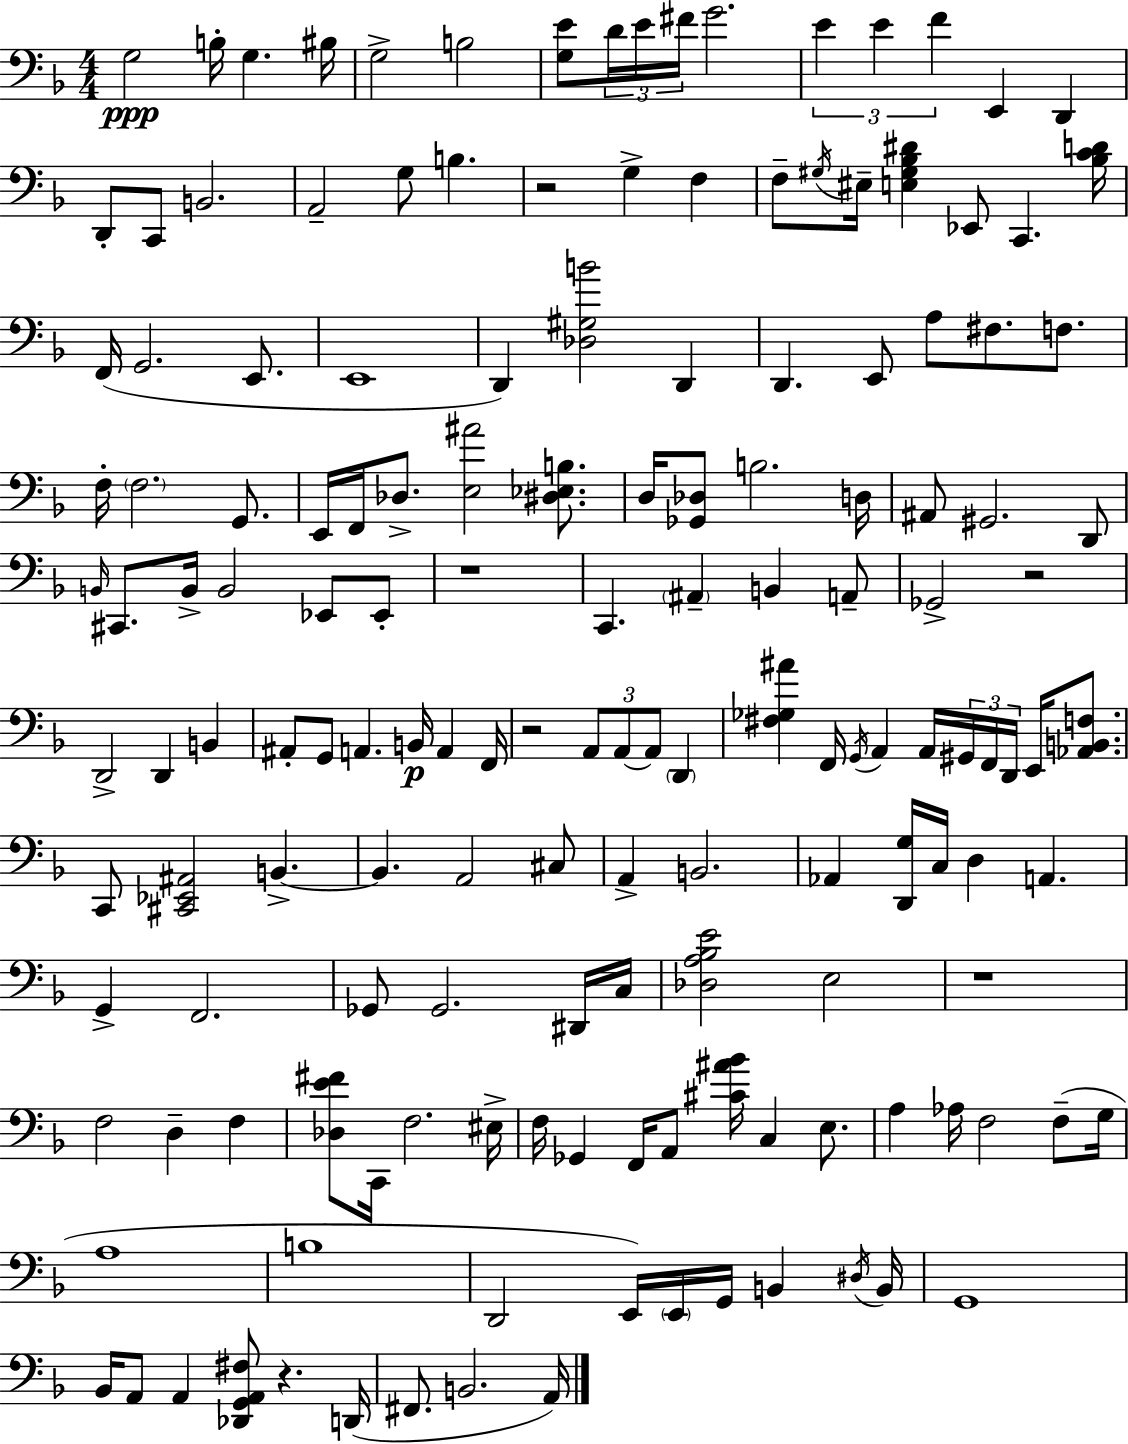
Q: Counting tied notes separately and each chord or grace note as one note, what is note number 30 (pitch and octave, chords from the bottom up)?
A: C2